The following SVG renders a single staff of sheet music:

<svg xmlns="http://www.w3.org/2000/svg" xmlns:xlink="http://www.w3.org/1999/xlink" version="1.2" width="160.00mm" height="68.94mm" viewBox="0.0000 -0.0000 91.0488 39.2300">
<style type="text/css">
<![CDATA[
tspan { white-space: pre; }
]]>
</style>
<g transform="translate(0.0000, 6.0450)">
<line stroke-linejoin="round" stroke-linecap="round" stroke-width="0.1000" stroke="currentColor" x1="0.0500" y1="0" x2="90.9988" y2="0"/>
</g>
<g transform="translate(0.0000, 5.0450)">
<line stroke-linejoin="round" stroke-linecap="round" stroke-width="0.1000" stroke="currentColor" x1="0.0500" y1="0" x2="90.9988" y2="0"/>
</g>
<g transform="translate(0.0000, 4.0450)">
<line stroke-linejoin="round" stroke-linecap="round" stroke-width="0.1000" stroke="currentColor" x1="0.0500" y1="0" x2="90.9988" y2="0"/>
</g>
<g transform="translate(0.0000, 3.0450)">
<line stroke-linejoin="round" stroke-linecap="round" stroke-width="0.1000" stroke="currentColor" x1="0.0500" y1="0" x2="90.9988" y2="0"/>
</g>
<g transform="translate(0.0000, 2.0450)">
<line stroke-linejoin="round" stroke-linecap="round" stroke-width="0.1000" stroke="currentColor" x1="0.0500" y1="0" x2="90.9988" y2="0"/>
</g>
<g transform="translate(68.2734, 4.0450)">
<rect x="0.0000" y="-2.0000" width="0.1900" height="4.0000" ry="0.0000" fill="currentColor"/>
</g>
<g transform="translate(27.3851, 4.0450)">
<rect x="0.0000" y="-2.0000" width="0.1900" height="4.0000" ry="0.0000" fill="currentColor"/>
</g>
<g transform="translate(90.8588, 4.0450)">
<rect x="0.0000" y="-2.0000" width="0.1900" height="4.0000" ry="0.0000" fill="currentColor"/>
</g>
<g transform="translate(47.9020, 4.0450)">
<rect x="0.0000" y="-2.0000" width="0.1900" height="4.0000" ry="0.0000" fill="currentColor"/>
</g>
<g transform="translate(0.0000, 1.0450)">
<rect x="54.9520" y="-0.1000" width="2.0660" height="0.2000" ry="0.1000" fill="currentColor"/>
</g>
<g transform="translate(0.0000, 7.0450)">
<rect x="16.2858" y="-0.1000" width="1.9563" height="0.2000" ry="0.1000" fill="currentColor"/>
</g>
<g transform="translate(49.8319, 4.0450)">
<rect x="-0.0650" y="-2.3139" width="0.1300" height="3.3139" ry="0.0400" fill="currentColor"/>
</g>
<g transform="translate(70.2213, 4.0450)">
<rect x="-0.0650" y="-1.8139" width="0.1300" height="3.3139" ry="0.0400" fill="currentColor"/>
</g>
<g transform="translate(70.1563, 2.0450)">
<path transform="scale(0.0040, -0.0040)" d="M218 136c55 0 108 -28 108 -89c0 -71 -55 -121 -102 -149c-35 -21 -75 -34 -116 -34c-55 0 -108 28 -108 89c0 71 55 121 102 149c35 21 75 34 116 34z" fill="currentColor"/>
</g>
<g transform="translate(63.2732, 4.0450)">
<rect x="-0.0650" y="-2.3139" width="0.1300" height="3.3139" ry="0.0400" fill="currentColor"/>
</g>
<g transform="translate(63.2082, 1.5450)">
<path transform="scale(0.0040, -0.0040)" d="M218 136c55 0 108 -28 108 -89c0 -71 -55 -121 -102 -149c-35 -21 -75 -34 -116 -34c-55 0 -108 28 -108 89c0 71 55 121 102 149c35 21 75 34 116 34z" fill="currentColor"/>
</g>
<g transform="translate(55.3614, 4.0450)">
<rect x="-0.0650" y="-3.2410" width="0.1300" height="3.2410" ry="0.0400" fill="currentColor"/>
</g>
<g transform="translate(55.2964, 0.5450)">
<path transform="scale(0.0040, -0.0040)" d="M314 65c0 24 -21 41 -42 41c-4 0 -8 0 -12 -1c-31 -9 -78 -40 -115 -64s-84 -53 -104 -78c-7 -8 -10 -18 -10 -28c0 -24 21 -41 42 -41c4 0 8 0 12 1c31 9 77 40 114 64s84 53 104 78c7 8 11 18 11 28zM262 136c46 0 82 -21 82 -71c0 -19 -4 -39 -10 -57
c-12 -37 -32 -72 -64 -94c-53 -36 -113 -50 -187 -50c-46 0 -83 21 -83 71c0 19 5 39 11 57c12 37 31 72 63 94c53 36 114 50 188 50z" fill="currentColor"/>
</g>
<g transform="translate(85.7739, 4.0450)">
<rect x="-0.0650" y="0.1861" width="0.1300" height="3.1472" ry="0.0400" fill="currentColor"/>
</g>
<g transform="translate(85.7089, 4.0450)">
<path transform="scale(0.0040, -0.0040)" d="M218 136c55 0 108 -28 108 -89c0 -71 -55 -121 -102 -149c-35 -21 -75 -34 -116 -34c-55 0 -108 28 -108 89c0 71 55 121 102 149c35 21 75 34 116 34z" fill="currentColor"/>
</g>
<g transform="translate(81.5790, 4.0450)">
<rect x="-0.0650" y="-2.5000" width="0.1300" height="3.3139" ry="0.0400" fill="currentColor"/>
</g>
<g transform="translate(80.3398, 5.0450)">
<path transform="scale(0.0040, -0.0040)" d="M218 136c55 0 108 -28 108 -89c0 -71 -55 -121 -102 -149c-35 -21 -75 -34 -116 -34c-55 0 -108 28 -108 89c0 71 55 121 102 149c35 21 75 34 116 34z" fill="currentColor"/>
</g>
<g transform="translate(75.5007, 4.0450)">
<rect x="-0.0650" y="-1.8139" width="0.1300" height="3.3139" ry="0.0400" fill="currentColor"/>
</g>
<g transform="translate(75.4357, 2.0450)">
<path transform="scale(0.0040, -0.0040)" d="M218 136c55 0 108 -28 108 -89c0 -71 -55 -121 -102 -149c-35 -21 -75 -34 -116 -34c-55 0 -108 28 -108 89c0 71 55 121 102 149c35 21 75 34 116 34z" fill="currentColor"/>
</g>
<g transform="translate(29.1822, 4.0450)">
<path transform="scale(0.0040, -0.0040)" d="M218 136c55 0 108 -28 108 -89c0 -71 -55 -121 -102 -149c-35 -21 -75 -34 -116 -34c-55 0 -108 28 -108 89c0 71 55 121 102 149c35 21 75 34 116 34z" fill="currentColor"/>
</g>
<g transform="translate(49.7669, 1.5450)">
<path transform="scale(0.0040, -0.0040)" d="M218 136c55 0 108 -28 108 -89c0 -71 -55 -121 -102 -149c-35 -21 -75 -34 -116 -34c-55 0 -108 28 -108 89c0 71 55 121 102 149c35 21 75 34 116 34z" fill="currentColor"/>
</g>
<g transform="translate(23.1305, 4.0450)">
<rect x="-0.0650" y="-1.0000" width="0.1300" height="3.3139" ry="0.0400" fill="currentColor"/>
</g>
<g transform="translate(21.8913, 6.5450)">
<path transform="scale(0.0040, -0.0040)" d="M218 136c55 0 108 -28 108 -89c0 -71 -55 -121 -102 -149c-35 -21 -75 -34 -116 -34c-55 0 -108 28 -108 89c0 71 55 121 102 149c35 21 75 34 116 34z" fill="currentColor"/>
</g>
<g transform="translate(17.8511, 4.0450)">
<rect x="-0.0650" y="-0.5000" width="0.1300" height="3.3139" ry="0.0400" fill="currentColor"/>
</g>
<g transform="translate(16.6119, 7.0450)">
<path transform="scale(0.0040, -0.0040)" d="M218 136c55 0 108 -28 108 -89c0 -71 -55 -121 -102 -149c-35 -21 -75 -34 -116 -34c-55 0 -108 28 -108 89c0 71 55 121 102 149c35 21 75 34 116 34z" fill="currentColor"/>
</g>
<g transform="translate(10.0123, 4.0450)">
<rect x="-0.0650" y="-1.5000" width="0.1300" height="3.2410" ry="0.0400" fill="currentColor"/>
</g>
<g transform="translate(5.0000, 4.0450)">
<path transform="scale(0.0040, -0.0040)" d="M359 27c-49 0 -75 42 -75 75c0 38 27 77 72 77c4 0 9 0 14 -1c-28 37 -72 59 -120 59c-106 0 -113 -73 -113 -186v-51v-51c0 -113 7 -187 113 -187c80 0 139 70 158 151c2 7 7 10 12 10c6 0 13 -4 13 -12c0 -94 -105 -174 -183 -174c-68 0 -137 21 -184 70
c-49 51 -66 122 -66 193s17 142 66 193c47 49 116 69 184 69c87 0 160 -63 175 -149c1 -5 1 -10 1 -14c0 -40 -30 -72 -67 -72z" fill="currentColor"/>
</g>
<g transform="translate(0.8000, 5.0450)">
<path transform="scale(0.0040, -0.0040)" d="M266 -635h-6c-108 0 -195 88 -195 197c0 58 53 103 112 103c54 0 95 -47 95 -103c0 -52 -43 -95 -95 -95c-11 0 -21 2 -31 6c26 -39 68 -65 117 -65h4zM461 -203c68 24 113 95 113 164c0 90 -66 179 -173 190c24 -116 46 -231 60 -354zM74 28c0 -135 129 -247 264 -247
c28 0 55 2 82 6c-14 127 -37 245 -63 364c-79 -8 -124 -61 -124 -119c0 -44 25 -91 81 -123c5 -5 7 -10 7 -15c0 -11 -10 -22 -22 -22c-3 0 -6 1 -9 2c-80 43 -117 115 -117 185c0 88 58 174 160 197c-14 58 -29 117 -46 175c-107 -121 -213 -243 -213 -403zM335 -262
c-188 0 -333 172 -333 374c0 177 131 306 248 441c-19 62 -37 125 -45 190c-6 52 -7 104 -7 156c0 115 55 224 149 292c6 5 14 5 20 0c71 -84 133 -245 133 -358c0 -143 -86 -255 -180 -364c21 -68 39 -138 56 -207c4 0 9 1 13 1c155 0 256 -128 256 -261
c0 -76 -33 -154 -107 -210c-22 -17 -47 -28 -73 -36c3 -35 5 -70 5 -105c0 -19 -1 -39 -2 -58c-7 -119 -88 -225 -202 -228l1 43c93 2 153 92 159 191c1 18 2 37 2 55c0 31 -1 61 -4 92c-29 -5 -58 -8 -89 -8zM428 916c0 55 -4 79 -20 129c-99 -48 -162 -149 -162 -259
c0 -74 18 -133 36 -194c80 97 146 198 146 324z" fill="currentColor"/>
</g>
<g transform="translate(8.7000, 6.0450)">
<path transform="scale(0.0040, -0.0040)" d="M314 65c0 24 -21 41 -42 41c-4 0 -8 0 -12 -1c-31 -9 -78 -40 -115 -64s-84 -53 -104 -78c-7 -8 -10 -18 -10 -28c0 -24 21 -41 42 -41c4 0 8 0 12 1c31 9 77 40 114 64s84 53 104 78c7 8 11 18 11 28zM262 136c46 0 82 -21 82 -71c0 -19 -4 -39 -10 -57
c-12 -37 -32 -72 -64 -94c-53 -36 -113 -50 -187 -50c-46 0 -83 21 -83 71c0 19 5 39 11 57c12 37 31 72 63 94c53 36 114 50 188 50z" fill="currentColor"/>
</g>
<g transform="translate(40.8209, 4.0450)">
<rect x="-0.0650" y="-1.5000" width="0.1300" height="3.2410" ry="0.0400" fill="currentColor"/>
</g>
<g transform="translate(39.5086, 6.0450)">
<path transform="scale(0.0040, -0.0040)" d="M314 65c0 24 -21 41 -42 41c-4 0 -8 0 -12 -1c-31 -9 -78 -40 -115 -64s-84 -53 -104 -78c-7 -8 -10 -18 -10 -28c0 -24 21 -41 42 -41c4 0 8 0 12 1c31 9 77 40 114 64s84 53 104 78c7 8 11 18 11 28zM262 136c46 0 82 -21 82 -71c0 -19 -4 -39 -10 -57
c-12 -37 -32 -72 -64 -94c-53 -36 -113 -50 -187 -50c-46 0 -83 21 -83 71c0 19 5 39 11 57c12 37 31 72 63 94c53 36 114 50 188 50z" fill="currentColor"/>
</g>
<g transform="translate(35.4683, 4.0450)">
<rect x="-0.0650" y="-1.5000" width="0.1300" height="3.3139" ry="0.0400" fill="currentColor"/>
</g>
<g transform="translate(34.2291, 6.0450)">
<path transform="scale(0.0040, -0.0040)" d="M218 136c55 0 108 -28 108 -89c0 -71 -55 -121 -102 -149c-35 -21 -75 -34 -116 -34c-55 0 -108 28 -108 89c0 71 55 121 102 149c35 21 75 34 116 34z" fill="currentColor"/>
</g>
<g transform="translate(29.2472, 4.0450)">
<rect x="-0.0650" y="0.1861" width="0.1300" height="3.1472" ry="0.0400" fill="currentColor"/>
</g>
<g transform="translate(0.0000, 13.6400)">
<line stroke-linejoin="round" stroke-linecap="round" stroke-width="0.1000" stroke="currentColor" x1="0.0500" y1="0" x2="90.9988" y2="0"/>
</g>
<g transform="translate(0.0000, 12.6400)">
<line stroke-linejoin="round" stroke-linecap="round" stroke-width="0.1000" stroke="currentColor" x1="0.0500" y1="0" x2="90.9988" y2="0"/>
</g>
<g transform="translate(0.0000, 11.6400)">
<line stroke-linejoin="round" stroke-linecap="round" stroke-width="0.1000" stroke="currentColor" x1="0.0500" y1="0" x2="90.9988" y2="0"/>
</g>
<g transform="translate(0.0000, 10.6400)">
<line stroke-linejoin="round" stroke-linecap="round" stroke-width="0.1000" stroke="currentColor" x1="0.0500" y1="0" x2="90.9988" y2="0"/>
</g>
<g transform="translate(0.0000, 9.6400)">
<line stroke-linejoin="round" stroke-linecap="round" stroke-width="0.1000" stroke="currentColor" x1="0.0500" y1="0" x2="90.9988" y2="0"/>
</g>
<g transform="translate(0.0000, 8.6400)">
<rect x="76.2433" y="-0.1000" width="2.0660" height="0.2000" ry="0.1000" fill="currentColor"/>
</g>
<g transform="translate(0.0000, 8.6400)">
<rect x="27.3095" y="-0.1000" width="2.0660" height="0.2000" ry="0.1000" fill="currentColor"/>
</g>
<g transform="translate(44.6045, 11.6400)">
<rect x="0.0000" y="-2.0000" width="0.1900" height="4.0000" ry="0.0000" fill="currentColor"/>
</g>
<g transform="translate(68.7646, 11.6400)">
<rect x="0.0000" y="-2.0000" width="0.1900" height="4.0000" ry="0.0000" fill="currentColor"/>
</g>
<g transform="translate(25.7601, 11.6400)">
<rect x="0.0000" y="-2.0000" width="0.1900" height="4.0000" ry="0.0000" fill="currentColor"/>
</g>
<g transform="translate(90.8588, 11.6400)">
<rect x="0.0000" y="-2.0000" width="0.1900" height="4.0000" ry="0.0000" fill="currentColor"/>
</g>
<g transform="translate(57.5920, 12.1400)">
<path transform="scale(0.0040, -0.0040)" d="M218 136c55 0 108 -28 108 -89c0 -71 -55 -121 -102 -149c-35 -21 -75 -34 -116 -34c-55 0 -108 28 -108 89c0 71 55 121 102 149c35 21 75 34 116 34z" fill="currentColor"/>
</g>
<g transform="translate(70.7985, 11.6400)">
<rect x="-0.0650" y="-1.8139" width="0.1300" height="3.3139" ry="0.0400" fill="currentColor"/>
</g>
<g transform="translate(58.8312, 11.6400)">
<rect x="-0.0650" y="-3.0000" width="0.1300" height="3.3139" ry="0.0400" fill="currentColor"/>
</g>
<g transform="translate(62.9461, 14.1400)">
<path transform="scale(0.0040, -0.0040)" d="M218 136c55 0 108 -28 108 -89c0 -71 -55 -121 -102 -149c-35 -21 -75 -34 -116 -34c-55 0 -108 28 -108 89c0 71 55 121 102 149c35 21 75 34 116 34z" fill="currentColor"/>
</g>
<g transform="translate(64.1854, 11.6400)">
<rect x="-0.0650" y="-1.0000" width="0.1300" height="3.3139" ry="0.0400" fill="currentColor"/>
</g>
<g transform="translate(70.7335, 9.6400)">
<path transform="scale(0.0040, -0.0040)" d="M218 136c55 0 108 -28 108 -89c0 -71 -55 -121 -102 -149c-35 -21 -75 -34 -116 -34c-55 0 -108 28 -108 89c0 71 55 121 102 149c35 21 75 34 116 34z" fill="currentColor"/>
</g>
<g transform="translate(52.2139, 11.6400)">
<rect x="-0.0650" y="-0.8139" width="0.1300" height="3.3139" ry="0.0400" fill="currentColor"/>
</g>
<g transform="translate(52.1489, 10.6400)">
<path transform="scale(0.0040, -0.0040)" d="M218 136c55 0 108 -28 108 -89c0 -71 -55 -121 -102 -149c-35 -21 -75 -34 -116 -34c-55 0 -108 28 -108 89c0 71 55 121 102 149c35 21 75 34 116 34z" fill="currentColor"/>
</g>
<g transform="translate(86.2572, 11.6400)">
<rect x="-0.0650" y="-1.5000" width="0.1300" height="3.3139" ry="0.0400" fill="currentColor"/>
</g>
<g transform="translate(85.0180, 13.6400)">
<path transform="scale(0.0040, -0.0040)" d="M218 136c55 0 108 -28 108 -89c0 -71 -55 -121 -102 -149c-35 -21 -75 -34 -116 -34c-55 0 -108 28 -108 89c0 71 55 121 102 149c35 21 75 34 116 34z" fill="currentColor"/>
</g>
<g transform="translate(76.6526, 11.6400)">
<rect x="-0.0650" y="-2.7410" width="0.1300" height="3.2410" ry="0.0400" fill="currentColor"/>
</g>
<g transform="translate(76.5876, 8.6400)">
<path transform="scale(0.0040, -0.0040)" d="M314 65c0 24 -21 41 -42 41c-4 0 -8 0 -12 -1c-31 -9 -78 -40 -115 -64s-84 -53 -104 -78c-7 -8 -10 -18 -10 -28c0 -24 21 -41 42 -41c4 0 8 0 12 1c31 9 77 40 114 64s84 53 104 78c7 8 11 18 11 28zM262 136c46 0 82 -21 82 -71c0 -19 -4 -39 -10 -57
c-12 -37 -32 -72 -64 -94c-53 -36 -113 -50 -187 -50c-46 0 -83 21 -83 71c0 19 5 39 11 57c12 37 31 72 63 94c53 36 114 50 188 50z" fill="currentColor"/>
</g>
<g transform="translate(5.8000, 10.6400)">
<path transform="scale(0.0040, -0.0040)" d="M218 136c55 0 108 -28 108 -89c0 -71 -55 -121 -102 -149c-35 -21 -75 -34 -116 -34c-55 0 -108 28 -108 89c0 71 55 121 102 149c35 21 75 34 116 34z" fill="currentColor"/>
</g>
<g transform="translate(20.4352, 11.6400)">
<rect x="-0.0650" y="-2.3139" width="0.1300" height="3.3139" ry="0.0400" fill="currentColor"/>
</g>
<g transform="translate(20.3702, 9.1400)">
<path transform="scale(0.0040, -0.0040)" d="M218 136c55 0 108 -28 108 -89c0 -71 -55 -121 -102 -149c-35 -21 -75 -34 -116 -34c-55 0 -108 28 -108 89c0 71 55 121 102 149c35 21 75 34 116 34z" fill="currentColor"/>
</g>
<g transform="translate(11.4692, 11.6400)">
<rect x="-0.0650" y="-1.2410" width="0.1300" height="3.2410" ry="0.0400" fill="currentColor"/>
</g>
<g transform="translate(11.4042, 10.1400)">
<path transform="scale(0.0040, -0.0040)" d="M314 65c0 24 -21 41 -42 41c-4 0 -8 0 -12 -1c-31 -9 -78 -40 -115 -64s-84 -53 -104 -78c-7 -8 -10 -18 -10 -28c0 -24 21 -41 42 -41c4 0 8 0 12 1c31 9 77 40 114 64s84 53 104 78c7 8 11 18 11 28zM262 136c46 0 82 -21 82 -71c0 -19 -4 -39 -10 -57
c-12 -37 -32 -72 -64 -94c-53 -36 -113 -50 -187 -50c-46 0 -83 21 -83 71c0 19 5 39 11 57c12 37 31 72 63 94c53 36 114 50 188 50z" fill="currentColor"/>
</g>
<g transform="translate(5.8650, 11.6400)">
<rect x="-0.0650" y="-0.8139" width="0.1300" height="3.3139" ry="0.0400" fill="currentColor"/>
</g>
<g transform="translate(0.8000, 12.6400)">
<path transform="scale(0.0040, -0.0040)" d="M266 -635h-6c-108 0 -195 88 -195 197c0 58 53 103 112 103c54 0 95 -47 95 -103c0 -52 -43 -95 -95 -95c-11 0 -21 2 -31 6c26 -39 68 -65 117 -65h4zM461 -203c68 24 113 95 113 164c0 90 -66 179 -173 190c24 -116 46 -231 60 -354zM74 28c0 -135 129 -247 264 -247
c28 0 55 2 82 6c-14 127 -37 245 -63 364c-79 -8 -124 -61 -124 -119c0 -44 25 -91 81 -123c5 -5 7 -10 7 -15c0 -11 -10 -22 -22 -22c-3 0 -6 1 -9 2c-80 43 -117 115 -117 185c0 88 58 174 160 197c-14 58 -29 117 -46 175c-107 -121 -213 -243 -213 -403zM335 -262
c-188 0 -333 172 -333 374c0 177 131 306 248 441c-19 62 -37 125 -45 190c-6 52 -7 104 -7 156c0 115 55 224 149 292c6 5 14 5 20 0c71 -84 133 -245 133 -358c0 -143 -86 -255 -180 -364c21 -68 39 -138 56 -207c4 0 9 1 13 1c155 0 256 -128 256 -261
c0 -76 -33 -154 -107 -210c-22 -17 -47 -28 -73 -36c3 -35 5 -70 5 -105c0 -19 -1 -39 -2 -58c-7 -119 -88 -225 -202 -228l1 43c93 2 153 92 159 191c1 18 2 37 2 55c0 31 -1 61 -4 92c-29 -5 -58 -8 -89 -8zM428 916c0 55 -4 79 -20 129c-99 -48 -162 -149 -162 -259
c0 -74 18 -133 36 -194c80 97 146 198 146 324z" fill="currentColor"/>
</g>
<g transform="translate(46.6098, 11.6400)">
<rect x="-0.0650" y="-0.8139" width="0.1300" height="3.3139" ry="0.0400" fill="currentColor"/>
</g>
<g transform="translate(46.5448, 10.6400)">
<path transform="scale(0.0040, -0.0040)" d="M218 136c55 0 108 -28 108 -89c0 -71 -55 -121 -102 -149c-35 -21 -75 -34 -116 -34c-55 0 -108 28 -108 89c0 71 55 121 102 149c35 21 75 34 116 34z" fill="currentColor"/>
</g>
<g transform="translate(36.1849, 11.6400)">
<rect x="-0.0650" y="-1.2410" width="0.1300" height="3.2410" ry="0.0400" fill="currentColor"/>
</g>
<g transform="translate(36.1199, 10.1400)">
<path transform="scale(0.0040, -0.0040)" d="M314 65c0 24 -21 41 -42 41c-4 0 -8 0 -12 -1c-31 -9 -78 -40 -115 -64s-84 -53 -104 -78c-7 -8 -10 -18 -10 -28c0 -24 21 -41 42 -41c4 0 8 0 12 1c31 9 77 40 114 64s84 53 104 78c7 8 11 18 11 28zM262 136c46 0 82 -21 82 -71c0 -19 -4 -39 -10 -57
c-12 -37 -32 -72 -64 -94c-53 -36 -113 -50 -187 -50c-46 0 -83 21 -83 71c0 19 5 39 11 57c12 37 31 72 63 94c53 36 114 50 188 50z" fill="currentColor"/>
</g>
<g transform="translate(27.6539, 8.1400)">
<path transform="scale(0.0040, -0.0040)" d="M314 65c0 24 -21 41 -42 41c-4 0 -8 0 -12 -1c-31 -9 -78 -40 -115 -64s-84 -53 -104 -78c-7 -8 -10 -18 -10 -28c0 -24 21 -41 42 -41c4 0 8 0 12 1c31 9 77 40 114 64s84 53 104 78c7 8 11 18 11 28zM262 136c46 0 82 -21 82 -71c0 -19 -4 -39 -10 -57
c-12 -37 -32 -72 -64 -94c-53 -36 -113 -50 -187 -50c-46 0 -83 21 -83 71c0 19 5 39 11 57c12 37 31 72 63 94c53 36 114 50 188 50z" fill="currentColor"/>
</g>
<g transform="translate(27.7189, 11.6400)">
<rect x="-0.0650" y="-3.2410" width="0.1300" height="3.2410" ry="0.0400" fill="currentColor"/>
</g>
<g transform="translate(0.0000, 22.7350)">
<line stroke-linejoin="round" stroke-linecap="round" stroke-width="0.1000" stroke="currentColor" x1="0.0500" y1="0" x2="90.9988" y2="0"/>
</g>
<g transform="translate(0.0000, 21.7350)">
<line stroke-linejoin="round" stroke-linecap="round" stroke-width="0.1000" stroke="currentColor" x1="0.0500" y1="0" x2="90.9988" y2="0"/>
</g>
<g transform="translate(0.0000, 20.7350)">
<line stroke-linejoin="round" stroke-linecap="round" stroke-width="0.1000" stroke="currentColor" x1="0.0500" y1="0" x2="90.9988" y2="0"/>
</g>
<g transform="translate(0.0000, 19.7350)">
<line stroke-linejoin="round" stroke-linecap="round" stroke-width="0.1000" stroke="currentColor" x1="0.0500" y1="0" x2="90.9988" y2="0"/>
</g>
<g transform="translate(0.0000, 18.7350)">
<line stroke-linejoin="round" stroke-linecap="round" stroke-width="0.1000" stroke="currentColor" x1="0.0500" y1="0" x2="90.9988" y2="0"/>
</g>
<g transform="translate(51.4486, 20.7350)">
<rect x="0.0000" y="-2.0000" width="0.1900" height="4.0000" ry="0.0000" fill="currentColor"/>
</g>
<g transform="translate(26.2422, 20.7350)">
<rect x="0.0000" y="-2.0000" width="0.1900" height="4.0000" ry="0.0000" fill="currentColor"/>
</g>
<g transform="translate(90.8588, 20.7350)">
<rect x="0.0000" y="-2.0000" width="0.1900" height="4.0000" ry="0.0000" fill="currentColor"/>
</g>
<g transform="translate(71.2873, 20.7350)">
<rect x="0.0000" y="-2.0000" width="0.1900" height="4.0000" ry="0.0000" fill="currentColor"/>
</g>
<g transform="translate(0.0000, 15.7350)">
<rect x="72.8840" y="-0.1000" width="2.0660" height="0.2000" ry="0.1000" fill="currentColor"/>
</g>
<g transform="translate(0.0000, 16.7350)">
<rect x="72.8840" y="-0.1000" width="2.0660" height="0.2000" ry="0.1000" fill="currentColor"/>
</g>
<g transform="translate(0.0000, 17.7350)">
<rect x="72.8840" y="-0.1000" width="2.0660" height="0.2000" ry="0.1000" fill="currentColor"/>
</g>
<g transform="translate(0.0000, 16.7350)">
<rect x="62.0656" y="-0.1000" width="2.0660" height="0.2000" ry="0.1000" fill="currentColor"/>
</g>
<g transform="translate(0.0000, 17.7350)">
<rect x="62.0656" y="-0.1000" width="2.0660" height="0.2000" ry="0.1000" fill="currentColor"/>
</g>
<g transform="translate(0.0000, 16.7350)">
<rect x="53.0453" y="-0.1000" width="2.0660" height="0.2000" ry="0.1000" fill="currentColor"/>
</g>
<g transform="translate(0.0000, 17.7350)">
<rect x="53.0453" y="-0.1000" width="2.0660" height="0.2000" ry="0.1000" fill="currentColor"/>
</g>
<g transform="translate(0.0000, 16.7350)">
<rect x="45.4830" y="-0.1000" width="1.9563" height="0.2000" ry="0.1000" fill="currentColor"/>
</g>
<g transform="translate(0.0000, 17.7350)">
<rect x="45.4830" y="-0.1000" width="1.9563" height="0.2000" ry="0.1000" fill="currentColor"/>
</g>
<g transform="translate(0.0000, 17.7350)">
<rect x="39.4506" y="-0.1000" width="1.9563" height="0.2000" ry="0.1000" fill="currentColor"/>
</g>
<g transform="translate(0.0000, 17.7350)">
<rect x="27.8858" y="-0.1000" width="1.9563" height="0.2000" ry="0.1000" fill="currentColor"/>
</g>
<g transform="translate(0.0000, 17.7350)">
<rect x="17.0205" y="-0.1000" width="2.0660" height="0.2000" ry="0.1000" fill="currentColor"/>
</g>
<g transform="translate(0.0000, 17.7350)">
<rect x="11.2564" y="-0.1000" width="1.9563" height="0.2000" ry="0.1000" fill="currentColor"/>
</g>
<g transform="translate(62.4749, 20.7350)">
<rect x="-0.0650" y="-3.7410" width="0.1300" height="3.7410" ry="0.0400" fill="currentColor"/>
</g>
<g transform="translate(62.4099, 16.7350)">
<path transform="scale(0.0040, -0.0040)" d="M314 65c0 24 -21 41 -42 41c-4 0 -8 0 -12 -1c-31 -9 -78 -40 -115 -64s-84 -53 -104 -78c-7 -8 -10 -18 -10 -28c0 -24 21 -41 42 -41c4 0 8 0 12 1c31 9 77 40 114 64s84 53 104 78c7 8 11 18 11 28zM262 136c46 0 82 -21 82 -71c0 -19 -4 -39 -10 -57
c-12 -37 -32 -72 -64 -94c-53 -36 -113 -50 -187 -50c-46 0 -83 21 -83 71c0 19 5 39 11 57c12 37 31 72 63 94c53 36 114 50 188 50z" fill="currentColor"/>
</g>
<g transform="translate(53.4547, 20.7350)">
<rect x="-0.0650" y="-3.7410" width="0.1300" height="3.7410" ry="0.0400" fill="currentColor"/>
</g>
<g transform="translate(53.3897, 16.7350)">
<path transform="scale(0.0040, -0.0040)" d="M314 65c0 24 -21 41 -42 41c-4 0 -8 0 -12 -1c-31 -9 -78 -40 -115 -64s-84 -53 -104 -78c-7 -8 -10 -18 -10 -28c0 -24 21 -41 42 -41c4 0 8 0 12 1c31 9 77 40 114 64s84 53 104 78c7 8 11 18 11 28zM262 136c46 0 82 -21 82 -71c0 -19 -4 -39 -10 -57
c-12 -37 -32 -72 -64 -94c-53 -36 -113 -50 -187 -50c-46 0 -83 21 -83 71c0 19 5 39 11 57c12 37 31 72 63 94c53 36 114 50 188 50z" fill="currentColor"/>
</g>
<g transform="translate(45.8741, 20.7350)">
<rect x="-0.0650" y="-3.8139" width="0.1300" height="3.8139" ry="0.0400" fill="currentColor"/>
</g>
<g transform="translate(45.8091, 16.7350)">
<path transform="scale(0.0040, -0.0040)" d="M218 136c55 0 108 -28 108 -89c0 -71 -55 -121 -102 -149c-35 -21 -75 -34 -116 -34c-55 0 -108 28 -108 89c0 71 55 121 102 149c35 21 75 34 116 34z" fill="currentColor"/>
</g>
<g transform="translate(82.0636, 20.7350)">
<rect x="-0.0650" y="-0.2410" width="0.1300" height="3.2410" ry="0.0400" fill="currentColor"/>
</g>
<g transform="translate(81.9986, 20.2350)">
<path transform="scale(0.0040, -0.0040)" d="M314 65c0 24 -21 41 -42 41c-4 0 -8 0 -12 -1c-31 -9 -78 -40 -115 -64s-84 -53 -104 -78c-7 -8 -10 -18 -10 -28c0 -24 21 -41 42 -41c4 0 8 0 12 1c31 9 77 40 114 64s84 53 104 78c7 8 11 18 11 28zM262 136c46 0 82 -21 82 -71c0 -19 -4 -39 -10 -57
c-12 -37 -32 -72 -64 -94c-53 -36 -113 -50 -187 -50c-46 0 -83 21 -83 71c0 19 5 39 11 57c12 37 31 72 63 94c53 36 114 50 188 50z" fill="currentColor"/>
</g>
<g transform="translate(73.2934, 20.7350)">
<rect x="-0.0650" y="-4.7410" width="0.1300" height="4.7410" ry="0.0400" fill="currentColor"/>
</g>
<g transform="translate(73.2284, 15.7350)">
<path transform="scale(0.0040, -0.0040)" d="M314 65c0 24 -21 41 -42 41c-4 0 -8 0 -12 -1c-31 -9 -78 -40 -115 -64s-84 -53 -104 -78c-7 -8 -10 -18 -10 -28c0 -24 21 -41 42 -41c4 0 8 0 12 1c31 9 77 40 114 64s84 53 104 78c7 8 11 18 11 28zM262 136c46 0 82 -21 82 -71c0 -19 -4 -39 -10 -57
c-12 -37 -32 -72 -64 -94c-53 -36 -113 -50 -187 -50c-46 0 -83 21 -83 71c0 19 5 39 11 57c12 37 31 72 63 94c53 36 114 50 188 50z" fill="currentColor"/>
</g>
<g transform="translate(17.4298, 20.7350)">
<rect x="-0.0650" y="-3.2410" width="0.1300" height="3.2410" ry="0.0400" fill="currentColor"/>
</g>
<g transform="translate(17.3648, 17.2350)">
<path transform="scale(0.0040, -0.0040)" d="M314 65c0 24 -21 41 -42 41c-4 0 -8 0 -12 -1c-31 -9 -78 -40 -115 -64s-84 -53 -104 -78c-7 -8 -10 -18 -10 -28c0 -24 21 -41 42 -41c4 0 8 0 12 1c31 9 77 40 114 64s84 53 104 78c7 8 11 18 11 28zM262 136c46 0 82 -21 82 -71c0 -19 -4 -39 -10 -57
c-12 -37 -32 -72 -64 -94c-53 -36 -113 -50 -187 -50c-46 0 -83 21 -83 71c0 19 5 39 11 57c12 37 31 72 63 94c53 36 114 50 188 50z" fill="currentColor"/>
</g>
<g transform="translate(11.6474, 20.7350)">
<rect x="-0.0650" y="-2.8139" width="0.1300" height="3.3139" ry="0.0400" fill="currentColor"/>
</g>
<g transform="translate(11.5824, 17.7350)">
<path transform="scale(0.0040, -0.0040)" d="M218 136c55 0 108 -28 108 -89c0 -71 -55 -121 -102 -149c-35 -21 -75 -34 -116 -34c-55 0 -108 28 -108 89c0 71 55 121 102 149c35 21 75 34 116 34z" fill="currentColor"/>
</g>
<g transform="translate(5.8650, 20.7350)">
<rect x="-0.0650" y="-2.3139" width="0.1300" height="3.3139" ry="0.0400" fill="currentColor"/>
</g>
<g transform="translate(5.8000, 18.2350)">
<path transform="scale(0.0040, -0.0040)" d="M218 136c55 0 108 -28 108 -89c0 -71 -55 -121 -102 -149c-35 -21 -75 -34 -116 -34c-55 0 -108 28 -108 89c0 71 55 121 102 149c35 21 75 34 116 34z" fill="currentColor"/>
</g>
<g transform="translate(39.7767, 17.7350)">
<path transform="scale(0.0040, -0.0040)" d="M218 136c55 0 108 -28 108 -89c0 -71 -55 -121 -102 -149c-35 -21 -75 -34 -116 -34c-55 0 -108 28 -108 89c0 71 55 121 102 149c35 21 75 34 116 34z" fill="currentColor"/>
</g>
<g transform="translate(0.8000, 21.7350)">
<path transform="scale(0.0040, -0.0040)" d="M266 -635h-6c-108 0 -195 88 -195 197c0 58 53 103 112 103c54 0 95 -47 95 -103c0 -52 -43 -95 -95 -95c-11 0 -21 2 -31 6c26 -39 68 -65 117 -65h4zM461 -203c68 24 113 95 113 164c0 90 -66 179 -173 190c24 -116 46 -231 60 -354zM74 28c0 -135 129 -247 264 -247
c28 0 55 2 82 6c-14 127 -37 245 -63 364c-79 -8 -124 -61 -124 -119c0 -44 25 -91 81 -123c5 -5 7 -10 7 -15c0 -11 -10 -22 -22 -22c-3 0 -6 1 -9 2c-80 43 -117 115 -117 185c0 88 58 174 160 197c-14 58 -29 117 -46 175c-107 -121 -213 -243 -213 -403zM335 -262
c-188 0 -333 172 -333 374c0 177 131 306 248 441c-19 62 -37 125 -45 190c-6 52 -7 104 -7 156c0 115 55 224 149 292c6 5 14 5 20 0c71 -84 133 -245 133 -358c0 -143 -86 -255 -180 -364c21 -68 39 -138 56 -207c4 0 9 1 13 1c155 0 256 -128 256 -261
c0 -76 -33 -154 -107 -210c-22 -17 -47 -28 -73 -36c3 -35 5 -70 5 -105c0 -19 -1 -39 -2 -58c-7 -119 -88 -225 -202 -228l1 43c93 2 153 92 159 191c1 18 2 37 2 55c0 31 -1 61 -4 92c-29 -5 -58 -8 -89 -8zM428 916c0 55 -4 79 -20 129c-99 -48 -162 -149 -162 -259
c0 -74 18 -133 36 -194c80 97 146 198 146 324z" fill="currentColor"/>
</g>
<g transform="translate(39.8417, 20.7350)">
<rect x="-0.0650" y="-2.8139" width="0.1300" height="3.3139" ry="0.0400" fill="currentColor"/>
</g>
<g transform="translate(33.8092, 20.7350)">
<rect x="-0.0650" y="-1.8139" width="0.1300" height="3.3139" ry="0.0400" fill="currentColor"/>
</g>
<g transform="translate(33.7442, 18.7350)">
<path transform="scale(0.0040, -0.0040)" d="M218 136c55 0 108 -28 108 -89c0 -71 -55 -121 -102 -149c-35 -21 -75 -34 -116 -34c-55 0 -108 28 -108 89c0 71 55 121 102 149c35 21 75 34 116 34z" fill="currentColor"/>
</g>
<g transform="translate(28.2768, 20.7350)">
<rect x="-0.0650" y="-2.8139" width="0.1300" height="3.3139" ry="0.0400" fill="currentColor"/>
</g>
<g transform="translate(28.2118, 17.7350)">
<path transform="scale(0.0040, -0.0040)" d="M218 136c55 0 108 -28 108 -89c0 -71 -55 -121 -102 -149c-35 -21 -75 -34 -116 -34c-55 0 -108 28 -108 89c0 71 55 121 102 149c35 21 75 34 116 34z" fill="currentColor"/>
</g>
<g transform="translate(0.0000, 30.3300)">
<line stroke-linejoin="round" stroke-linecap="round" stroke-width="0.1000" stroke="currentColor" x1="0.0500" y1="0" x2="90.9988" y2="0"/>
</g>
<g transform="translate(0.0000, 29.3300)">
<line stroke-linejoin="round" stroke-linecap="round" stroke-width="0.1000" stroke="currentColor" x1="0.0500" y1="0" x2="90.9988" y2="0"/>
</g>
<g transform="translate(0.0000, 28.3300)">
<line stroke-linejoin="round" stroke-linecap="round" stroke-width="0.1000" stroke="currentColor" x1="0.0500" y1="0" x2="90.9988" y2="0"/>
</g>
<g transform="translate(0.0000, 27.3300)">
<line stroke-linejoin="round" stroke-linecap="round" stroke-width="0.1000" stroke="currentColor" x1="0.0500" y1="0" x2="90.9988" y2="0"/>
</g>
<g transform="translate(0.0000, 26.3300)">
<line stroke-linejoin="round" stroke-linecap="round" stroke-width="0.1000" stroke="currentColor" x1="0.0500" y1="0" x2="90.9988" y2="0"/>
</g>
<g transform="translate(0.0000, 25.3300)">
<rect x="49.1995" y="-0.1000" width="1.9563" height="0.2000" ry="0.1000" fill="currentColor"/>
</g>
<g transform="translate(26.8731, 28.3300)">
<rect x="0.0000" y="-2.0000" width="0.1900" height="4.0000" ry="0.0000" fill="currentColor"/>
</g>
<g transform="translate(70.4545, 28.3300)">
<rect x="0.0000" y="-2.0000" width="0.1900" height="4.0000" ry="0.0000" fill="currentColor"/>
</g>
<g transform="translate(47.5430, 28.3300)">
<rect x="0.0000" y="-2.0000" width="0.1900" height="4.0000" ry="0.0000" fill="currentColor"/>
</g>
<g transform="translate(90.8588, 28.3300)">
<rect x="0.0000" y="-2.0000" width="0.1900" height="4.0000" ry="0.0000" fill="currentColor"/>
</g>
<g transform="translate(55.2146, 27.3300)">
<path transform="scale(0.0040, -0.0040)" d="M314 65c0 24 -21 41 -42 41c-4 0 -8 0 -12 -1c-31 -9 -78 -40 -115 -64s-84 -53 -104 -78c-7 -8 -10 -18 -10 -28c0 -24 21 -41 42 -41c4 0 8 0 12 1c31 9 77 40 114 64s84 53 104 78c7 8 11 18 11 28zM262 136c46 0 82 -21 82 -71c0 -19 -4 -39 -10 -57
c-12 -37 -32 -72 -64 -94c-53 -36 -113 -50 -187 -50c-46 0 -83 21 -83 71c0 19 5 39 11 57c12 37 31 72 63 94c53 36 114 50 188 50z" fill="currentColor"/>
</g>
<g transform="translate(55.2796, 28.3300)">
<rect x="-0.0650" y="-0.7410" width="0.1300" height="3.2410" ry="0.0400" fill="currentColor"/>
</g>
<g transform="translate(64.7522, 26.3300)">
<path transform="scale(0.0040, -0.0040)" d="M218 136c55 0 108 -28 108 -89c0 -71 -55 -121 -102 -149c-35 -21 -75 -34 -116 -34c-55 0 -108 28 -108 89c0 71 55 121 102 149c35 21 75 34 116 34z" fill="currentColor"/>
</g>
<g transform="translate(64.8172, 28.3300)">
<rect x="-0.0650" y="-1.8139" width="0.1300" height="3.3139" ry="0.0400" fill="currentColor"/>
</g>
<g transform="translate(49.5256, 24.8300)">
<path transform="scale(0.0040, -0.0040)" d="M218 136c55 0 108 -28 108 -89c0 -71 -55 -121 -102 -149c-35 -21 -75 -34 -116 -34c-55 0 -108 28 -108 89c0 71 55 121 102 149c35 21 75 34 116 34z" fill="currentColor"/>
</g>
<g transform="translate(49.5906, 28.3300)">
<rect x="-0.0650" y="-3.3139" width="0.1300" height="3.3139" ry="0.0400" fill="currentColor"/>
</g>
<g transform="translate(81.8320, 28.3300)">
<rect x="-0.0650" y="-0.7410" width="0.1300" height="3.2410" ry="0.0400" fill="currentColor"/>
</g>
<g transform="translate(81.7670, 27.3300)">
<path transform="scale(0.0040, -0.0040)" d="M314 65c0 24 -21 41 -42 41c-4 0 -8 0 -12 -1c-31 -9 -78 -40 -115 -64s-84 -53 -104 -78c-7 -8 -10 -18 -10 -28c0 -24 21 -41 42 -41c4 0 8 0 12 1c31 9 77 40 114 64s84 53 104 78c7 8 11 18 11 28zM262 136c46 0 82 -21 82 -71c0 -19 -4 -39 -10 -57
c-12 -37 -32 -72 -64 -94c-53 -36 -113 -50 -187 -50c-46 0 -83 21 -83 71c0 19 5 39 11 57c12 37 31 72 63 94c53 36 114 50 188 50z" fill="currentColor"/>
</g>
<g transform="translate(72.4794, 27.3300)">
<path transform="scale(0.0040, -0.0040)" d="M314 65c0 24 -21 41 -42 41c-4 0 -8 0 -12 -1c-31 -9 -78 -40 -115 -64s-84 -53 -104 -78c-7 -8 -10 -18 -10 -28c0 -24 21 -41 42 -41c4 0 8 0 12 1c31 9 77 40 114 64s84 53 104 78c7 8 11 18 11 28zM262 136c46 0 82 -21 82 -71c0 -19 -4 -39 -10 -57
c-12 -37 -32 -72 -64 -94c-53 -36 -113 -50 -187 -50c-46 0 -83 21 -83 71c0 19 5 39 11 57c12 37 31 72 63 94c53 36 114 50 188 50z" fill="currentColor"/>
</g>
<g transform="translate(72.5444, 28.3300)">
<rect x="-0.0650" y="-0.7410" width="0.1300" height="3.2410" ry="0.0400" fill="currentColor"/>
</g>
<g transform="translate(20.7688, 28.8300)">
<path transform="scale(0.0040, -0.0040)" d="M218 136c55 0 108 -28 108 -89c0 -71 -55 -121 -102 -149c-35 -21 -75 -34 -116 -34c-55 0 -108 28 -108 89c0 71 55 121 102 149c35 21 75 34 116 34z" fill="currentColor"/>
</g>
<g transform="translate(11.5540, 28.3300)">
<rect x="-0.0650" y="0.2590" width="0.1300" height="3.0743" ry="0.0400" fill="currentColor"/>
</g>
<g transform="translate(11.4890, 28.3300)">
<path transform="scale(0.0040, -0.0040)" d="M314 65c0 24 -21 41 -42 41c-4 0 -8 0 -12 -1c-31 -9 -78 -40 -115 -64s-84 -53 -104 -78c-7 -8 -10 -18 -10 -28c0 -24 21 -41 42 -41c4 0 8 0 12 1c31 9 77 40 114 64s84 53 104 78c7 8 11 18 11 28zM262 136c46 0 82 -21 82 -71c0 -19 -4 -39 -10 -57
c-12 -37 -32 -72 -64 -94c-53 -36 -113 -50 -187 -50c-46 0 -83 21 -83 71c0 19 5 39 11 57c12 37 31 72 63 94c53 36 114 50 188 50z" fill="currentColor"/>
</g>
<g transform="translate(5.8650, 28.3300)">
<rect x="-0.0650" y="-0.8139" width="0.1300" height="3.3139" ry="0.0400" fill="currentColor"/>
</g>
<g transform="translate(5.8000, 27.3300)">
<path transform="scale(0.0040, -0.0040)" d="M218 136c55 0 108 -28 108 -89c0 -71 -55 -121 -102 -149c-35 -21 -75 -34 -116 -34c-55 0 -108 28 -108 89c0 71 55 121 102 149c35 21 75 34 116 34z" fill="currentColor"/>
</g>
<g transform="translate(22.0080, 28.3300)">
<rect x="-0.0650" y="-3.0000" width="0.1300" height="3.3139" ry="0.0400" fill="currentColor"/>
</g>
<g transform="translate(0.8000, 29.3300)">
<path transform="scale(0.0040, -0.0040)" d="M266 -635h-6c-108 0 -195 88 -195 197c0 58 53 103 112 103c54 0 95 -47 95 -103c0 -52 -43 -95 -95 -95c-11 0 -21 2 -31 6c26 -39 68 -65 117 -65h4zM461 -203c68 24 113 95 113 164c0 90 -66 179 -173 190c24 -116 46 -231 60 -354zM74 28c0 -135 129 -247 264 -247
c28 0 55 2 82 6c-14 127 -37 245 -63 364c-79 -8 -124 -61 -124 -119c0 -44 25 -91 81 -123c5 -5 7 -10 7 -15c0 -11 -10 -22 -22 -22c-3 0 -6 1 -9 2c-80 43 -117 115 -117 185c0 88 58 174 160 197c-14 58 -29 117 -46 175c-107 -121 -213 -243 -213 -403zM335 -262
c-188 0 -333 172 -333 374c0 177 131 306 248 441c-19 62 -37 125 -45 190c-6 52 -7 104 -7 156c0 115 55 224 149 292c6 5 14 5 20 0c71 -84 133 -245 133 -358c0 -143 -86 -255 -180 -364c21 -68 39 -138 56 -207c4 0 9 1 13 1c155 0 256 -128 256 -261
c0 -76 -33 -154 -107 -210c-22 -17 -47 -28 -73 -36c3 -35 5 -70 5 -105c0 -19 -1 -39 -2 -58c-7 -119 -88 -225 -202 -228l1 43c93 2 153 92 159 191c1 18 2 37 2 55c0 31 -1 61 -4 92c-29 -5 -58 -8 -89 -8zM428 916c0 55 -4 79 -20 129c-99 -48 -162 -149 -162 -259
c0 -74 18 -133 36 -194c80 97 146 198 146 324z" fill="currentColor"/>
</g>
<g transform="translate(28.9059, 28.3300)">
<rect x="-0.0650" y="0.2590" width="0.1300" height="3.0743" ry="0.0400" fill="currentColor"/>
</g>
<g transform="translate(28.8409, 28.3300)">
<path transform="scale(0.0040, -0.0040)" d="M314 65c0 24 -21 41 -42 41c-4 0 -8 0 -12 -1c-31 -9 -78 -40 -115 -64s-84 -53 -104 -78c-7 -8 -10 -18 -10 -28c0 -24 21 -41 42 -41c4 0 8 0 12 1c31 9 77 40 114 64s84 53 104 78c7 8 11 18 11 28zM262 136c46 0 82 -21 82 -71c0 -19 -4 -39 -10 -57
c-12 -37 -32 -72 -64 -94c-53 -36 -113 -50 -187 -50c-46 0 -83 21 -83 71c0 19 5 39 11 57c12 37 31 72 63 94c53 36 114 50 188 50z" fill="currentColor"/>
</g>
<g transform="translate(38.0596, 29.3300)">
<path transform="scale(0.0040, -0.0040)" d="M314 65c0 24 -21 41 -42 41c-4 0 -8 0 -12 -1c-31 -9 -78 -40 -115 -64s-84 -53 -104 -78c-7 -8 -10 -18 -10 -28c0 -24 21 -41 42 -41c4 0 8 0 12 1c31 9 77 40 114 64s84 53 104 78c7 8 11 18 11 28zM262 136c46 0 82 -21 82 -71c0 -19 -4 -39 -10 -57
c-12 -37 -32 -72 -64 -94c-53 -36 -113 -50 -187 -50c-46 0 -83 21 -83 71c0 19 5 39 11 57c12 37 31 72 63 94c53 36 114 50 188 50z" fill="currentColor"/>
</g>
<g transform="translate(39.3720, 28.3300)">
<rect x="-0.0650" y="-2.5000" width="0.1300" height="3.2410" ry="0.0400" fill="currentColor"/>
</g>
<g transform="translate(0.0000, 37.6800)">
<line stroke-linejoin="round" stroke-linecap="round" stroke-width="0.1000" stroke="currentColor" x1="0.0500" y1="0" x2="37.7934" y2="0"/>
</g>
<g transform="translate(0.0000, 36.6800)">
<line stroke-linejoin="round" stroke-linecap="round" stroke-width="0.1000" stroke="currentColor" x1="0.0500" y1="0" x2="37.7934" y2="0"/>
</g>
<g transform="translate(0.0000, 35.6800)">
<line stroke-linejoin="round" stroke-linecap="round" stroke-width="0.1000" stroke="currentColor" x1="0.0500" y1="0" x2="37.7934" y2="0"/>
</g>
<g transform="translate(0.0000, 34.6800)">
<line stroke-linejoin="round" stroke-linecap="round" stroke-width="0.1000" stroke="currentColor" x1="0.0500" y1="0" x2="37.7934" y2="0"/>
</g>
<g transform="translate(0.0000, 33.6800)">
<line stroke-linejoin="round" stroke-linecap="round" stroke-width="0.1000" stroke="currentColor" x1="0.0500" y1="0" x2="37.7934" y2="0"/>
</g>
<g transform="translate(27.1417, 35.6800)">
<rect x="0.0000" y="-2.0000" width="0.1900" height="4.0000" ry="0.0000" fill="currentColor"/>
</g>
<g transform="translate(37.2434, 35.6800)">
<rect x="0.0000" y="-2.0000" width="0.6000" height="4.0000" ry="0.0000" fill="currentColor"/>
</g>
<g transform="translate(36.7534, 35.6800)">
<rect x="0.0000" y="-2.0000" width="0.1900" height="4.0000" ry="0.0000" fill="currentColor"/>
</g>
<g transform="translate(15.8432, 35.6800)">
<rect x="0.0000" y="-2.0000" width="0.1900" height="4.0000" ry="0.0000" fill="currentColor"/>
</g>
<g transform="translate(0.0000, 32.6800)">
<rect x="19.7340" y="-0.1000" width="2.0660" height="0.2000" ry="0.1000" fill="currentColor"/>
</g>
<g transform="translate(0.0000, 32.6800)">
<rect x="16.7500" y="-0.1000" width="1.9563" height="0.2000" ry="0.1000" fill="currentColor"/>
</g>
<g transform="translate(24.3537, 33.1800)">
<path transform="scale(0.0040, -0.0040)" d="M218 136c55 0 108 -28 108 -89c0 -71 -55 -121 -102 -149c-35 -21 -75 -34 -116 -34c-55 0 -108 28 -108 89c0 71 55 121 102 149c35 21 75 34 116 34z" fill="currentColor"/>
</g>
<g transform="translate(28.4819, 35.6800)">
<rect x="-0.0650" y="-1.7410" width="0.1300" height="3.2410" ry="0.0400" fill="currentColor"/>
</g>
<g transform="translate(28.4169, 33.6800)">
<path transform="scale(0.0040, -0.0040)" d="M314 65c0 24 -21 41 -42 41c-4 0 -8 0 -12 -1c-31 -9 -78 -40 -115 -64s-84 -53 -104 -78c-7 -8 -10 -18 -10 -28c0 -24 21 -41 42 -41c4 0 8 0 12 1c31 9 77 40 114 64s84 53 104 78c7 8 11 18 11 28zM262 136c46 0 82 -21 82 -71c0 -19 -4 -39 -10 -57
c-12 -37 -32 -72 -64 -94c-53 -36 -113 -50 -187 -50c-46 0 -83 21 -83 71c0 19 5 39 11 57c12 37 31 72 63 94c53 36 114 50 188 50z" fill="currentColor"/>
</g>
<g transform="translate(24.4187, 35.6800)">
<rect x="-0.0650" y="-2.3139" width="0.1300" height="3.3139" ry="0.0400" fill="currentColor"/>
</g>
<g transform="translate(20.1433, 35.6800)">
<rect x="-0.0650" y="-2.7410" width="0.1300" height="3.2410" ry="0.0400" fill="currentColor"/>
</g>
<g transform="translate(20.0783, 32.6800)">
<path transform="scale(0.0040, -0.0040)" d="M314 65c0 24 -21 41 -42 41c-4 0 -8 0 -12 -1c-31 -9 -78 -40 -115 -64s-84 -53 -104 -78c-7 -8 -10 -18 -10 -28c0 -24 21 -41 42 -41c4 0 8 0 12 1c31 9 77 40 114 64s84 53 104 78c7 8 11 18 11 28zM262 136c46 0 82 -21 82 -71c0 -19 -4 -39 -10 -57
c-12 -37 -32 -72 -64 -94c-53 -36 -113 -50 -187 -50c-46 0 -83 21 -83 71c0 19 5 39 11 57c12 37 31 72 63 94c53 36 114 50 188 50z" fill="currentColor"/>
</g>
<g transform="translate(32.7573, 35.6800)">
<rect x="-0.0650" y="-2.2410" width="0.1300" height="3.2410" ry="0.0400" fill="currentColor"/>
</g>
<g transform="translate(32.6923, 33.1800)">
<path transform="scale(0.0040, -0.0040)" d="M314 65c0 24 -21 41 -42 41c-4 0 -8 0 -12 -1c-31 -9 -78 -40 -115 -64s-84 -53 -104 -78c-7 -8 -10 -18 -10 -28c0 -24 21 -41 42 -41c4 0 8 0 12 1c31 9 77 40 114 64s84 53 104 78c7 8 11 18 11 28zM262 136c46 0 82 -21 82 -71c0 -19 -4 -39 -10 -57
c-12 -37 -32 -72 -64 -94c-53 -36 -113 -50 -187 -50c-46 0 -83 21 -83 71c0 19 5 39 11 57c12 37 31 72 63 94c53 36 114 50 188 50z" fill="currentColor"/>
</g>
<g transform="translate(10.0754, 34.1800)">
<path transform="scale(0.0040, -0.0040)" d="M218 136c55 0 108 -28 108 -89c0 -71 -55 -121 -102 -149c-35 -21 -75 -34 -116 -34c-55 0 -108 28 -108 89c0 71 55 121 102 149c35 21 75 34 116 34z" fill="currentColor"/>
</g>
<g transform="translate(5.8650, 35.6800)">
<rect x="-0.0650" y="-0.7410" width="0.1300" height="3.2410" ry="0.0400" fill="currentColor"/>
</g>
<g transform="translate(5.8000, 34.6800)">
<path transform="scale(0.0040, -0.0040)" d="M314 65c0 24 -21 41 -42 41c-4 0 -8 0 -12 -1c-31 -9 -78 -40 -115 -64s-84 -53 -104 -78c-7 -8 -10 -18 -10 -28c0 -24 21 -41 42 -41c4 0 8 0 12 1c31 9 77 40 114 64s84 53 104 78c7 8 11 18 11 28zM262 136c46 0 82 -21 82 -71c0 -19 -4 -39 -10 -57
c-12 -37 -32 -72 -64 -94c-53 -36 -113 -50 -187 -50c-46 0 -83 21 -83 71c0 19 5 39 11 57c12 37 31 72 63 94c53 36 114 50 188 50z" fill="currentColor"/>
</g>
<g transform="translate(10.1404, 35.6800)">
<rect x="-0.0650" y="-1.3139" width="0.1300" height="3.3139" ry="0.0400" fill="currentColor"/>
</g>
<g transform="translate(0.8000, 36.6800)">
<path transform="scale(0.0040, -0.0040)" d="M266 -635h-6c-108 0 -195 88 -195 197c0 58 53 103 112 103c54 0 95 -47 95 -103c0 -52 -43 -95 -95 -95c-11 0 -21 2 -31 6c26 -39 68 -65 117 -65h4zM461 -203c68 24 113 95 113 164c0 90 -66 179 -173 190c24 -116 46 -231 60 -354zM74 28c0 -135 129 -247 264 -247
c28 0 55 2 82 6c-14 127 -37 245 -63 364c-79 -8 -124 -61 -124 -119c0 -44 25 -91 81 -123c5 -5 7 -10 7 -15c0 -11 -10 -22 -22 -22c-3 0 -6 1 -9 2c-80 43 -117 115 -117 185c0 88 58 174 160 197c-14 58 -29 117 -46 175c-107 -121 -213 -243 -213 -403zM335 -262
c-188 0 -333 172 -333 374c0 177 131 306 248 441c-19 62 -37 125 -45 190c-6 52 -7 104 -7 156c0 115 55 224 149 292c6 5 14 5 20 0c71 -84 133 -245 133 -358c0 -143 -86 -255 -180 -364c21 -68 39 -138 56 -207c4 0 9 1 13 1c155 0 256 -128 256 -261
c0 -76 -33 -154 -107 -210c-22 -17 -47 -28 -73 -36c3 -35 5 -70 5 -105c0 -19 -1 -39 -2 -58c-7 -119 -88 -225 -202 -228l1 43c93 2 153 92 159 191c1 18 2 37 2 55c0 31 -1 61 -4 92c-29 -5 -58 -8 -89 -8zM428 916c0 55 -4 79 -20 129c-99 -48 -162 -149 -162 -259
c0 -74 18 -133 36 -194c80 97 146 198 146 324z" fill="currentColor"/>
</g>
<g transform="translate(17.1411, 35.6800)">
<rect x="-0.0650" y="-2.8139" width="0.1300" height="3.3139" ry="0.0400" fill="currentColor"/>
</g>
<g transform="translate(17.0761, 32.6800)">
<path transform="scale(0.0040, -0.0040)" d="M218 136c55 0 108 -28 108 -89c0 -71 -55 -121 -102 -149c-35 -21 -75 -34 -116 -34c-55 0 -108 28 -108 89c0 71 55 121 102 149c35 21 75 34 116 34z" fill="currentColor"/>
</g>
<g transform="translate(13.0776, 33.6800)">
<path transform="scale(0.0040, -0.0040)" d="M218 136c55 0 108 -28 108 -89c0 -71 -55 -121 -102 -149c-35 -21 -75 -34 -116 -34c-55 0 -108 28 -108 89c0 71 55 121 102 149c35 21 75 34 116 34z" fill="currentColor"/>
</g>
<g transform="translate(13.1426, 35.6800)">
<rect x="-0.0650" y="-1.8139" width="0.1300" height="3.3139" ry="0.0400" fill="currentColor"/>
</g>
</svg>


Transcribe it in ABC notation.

X:1
T:
M:C
L:1/8
K:C
E4 C2 D2 | B2 E2 E4 | g2 b4 g2 | f2 f2 G2 B2 |
d2 e4 g2 | b4 e4 | d2 d2 A2 D2 | f2 a4 E2 |
g2 a2 b4 | a2 f2 a2 c'2 | c'4 c'4 | e'4 c4 |
d2 B4 A2 | B4 G4 | b2 d4 f2 | d4 d4 |
d4 e2 f2 | a2 a4 g2 | f4 g4 |]